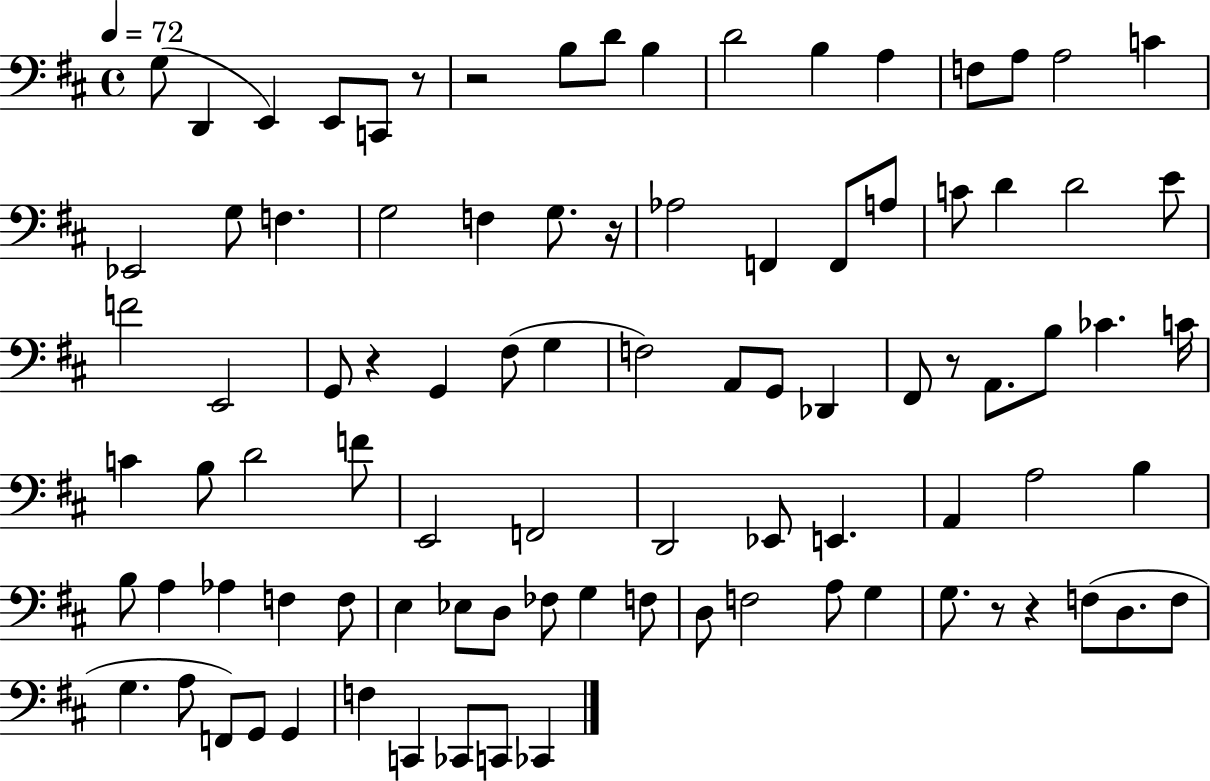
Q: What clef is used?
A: bass